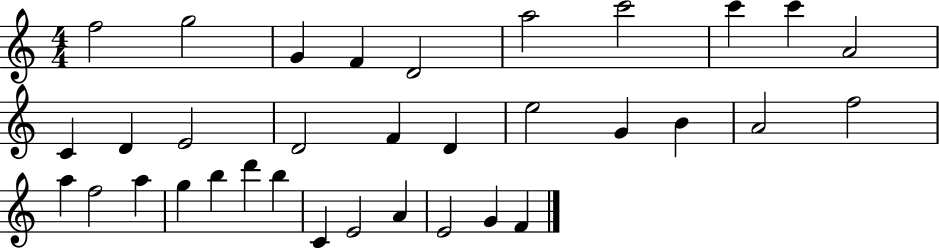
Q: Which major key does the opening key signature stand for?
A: C major